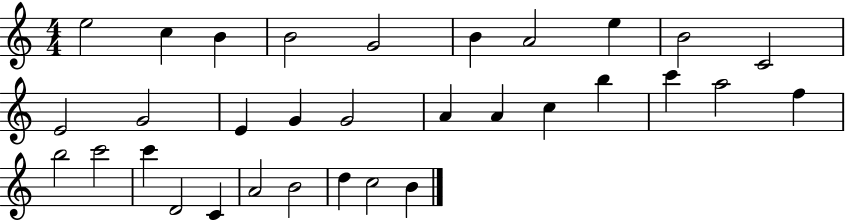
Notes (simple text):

E5/h C5/q B4/q B4/h G4/h B4/q A4/h E5/q B4/h C4/h E4/h G4/h E4/q G4/q G4/h A4/q A4/q C5/q B5/q C6/q A5/h F5/q B5/h C6/h C6/q D4/h C4/q A4/h B4/h D5/q C5/h B4/q